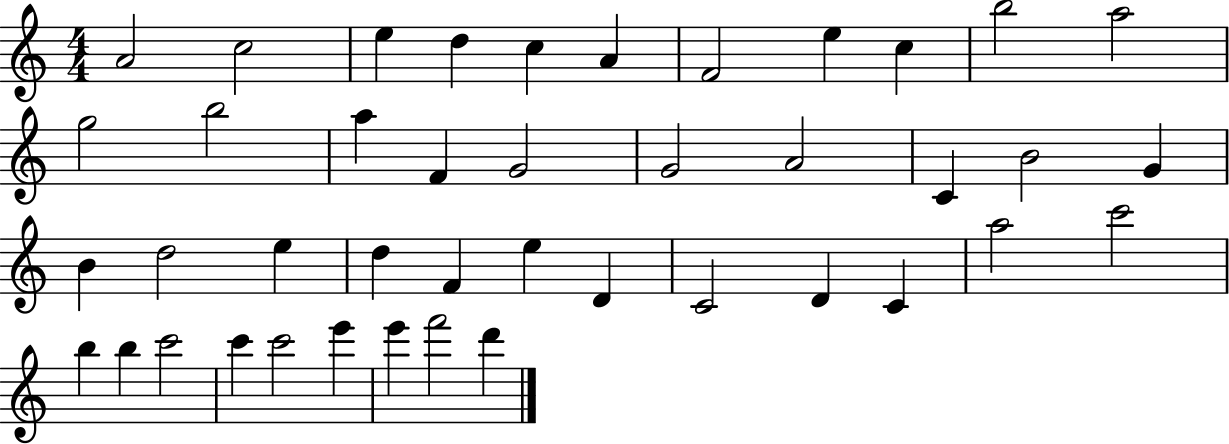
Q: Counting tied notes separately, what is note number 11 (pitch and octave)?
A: A5